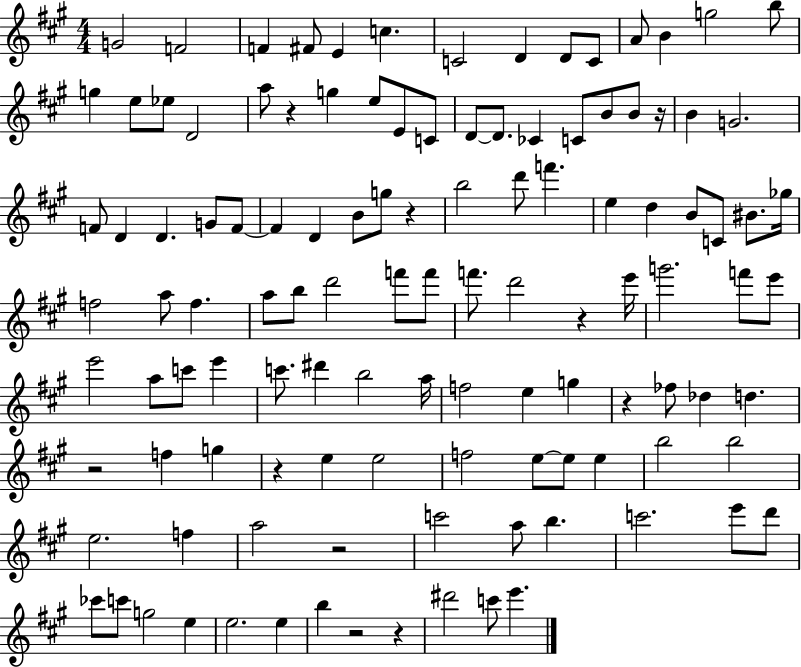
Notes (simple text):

G4/h F4/h F4/q F#4/e E4/q C5/q. C4/h D4/q D4/e C4/e A4/e B4/q G5/h B5/e G5/q E5/e Eb5/e D4/h A5/e R/q G5/q E5/e E4/e C4/e D4/e D4/e. Cb4/q C4/e B4/e B4/e R/s B4/q G4/h. F4/e D4/q D4/q. G4/e F4/e F4/q D4/q B4/e G5/e R/q B5/h D6/e F6/q. E5/q D5/q B4/e C4/e B#4/e. Gb5/s F5/h A5/e F5/q. A5/e B5/e D6/h F6/e F6/e F6/e. D6/h R/q E6/s G6/h. F6/e E6/e E6/h A5/e C6/e E6/q C6/e. D#6/q B5/h A5/s F5/h E5/q G5/q R/q Fb5/e Db5/q D5/q. R/h F5/q G5/q R/q E5/q E5/h F5/h E5/e E5/e E5/q B5/h B5/h E5/h. F5/q A5/h R/h C6/h A5/e B5/q. C6/h. E6/e D6/e Cb6/e C6/e G5/h E5/q E5/h. E5/q B5/q R/h R/q D#6/h C6/e E6/q.